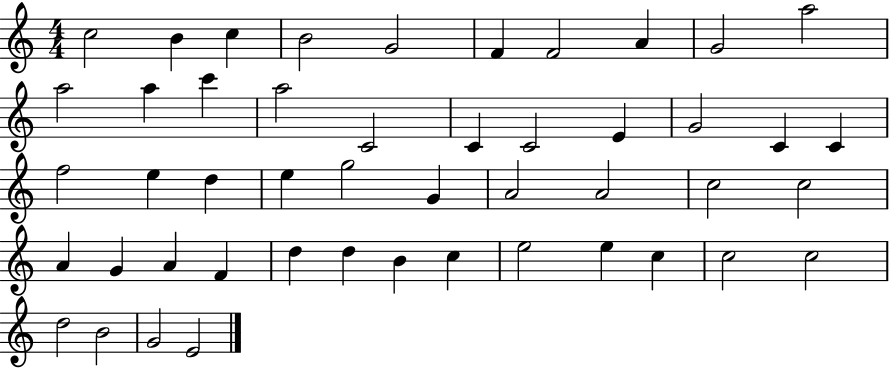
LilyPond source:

{
  \clef treble
  \numericTimeSignature
  \time 4/4
  \key c \major
  c''2 b'4 c''4 | b'2 g'2 | f'4 f'2 a'4 | g'2 a''2 | \break a''2 a''4 c'''4 | a''2 c'2 | c'4 c'2 e'4 | g'2 c'4 c'4 | \break f''2 e''4 d''4 | e''4 g''2 g'4 | a'2 a'2 | c''2 c''2 | \break a'4 g'4 a'4 f'4 | d''4 d''4 b'4 c''4 | e''2 e''4 c''4 | c''2 c''2 | \break d''2 b'2 | g'2 e'2 | \bar "|."
}